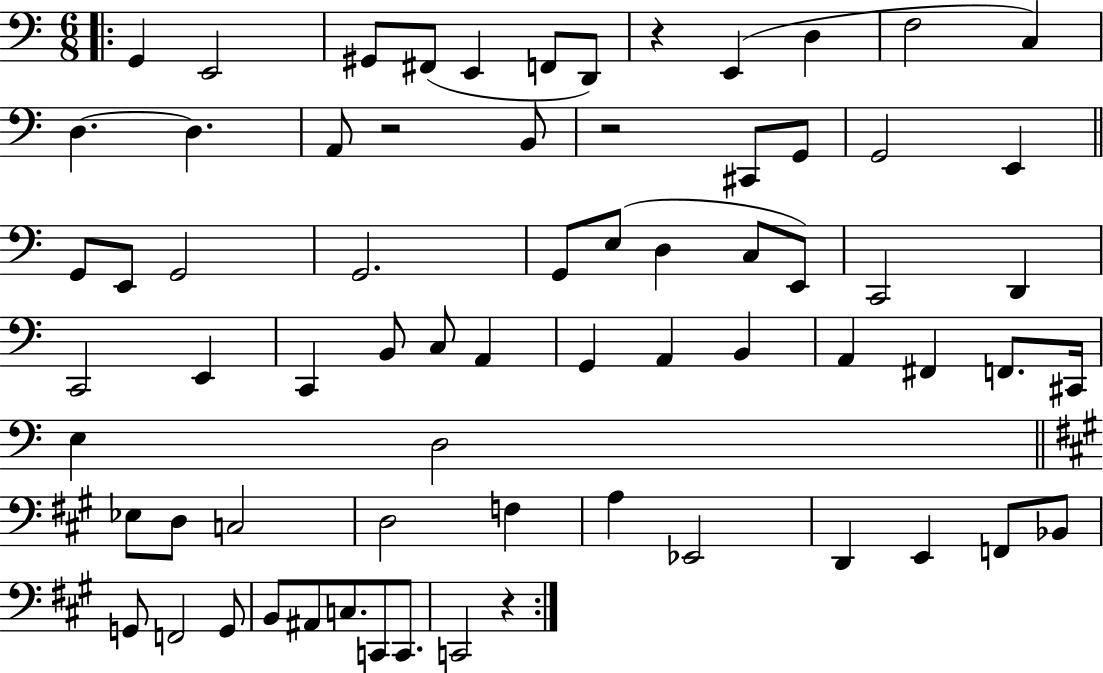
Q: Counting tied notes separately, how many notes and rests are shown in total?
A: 69